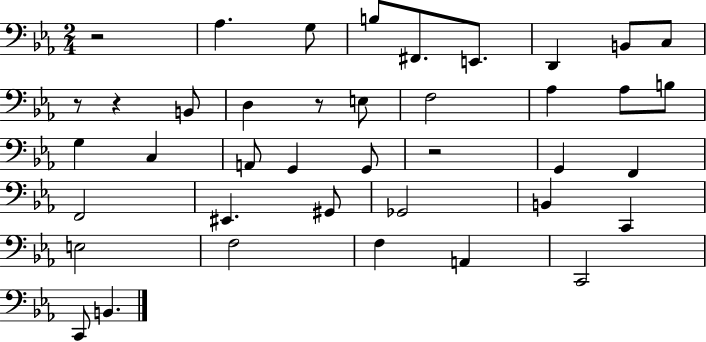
{
  \clef bass
  \numericTimeSignature
  \time 2/4
  \key ees \major
  r2 | aes4. g8 | b8 fis,8. e,8. | d,4 b,8 c8 | \break r8 r4 b,8 | d4 r8 e8 | f2 | aes4 aes8 b8 | \break g4 c4 | a,8 g,4 g,8 | r2 | g,4 f,4 | \break f,2 | eis,4. gis,8 | ges,2 | b,4 c,4 | \break e2 | f2 | f4 a,4 | c,2 | \break c,8 b,4. | \bar "|."
}